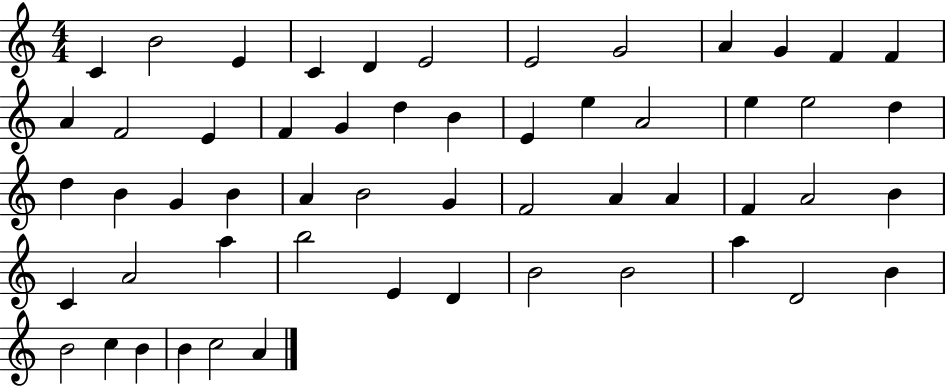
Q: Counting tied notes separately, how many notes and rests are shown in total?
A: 55